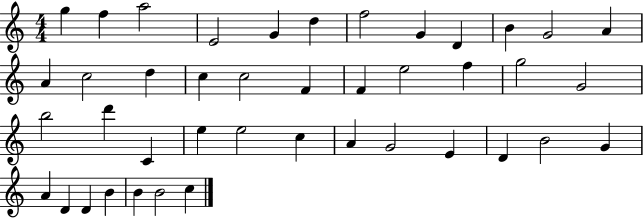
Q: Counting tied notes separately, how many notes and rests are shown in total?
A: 42